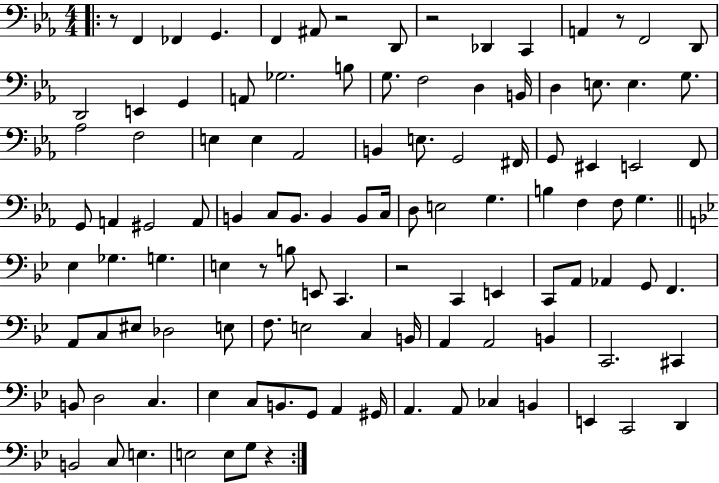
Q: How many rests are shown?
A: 7